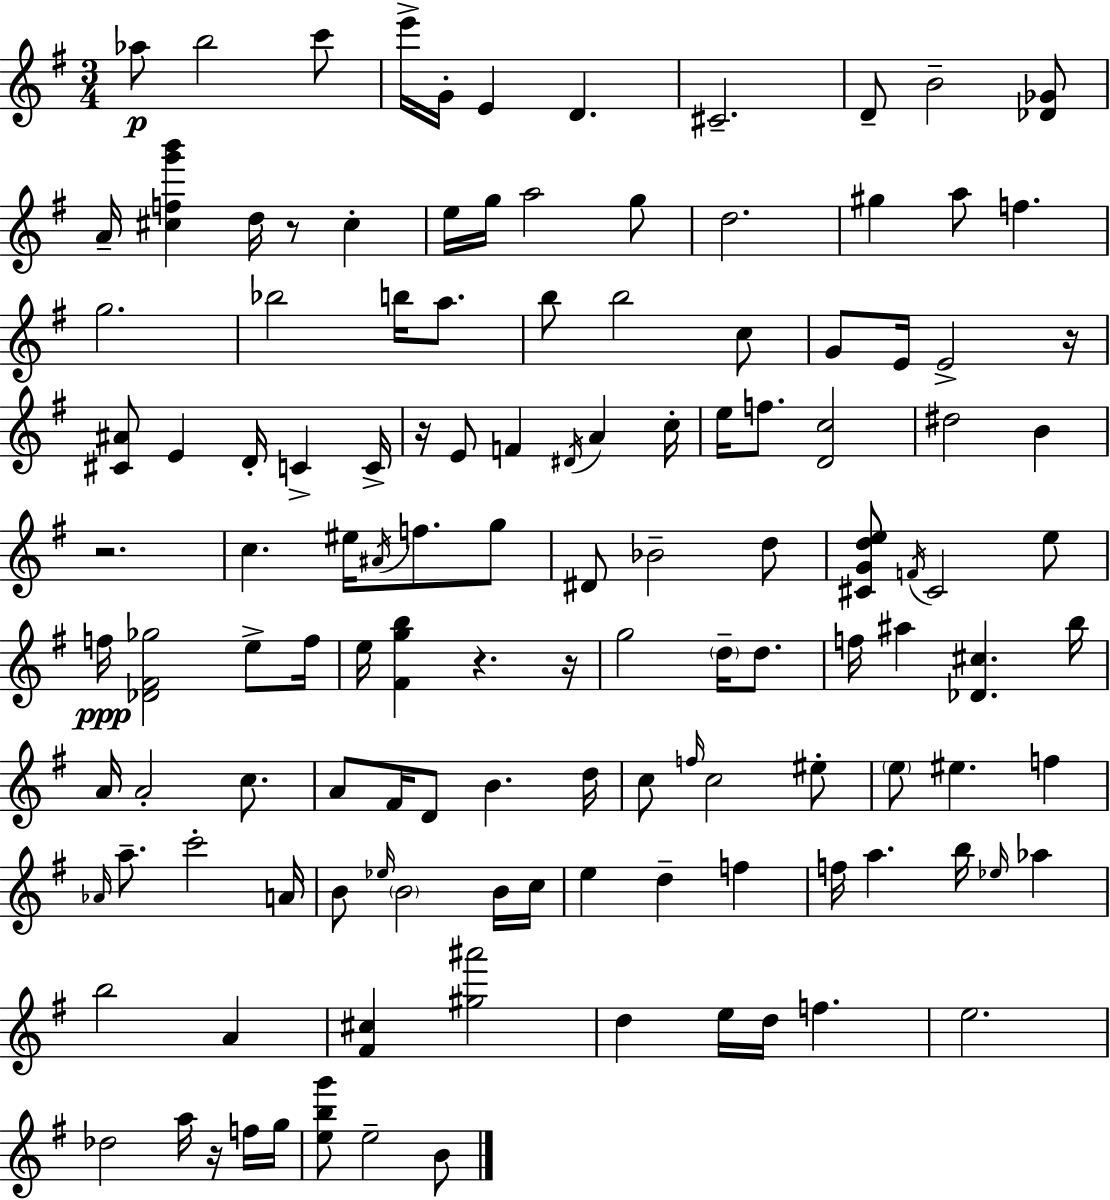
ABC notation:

X:1
T:
M:3/4
L:1/8
K:Em
!p!_a b4 c' | !accent!e'/2 .G/2 E2 D3 | !tenuto!^C6 | !tenuto!D !tenuto!B4 [_D_G] |
!tenuto!A/2 [^c=fg'b']2 d/2 z .^c2 | e/2 g/2 a4 g | d6 | ^g2 a =f3 |
g6 | _b4 =b/2 a3/2 | b b4 c | G E/2 !accent!E4 z/2 |
[^C^A] E2 .D/2 !accent!=C2 !accent!=C/2 | z/2 E =F2 {/^D/2} A2 .c/2 | e/2 =f3/2 [Dc]4 | ^d4 B2 |
z6 | c3 ^e/2 {/^A/2} =f3/2 g | ^D !tenuto!_B4 =d | [^CGde] {/=F/2} ^C4 e |
!ppp!=f/2 [_D^F_g]4 !accent!e =f/2 | e/2 [Fgb]2 z3 z/2 | g4 !tenuto!d/2 d3/2 | =f/2 ^a2 [_D^c]3 b/2 |
A/2 .A4 c3/2 | A F/2 D B3 d/2 | c {=f/2} c4 .^e | e ^e3 =f2 |
{_A/2} !tenuto!=a3/2 .c'4 =A/2 | B {_e/2} B4 B/2 c/2 | e2 !tenuto!d2 =f2 | =f/2 a3 b/2 {_e/2} _a2 |
b4 A2 | [F^c]2 [^g^a']4 | d2 e/2 d/2 =f3 | e6 |
_d4 a/2 z/2 =f/2 g/2 | [ebg'] !tenuto!e4 B |]